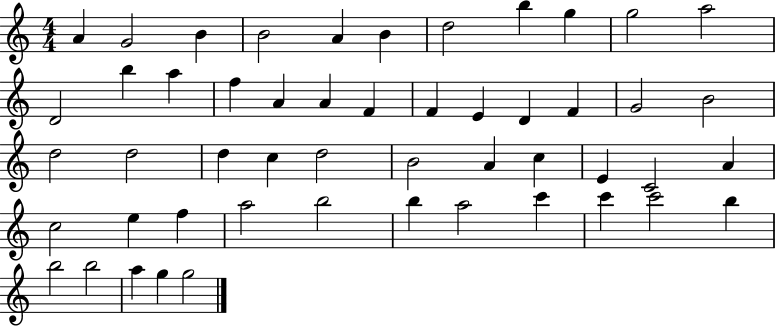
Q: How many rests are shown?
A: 0